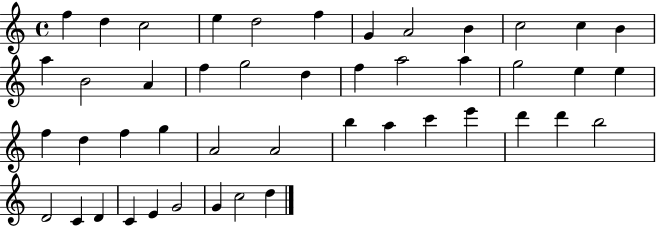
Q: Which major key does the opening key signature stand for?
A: C major